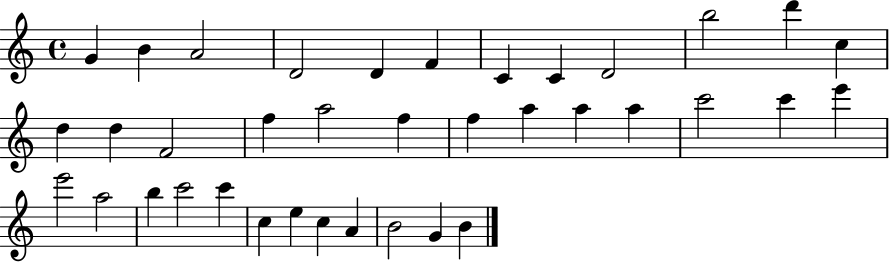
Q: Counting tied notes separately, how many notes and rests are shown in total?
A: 37